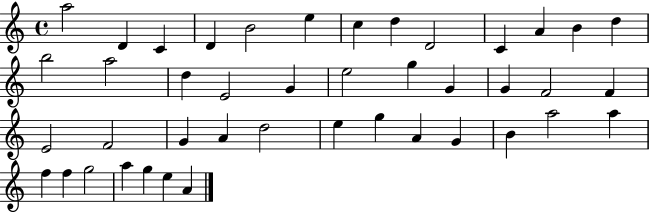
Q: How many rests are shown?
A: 0